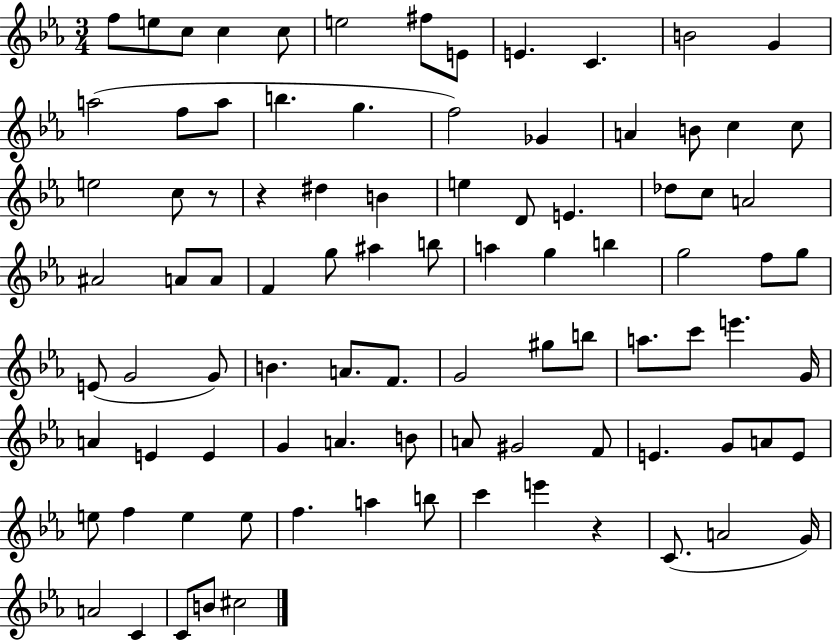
{
  \clef treble
  \numericTimeSignature
  \time 3/4
  \key ees \major
  f''8 e''8 c''8 c''4 c''8 | e''2 fis''8 e'8 | e'4. c'4. | b'2 g'4 | \break a''2( f''8 a''8 | b''4. g''4. | f''2) ges'4 | a'4 b'8 c''4 c''8 | \break e''2 c''8 r8 | r4 dis''4 b'4 | e''4 d'8 e'4. | des''8 c''8 a'2 | \break ais'2 a'8 a'8 | f'4 g''8 ais''4 b''8 | a''4 g''4 b''4 | g''2 f''8 g''8 | \break e'8( g'2 g'8) | b'4. a'8. f'8. | g'2 gis''8 b''8 | a''8. c'''8 e'''4. g'16 | \break a'4 e'4 e'4 | g'4 a'4. b'8 | a'8 gis'2 f'8 | e'4. g'8 a'8 e'8 | \break e''8 f''4 e''4 e''8 | f''4. a''4 b''8 | c'''4 e'''4 r4 | c'8.( a'2 g'16) | \break a'2 c'4 | c'8 b'8 cis''2 | \bar "|."
}